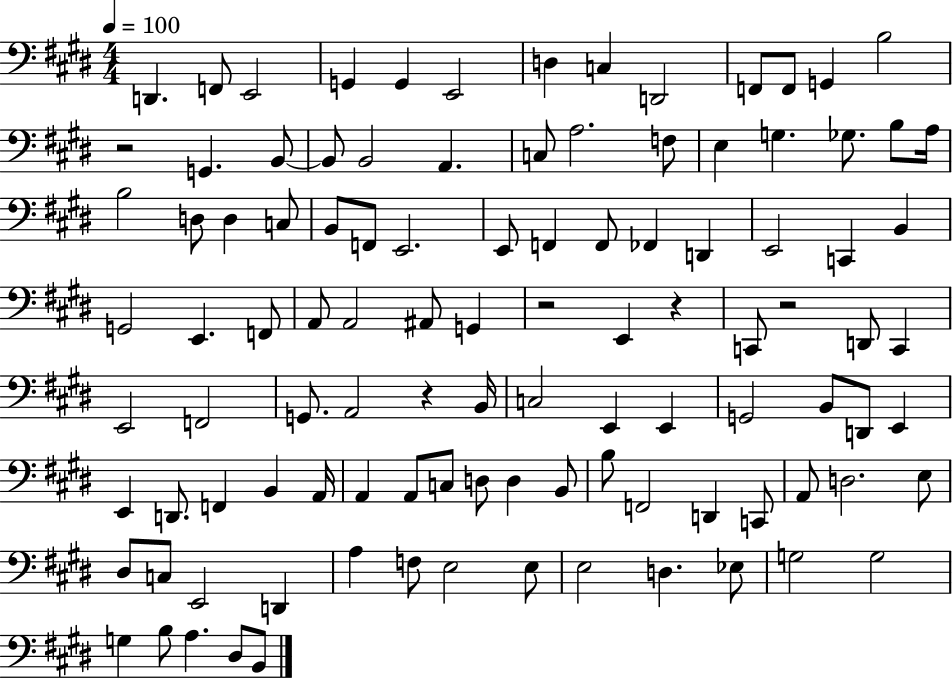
{
  \clef bass
  \numericTimeSignature
  \time 4/4
  \key e \major
  \tempo 4 = 100
  d,4. f,8 e,2 | g,4 g,4 e,2 | d4 c4 d,2 | f,8 f,8 g,4 b2 | \break r2 g,4. b,8~ | b,8 b,2 a,4. | c8 a2. f8 | e4 g4. ges8. b8 a16 | \break b2 d8 d4 c8 | b,8 f,8 e,2. | e,8 f,4 f,8 fes,4 d,4 | e,2 c,4 b,4 | \break g,2 e,4. f,8 | a,8 a,2 ais,8 g,4 | r2 e,4 r4 | c,8 r2 d,8 c,4 | \break e,2 f,2 | g,8. a,2 r4 b,16 | c2 e,4 e,4 | g,2 b,8 d,8 e,4 | \break e,4 d,8. f,4 b,4 a,16 | a,4 a,8 c8 d8 d4 b,8 | b8 f,2 d,4 c,8 | a,8 d2. e8 | \break dis8 c8 e,2 d,4 | a4 f8 e2 e8 | e2 d4. ees8 | g2 g2 | \break g4 b8 a4. dis8 b,8 | \bar "|."
}